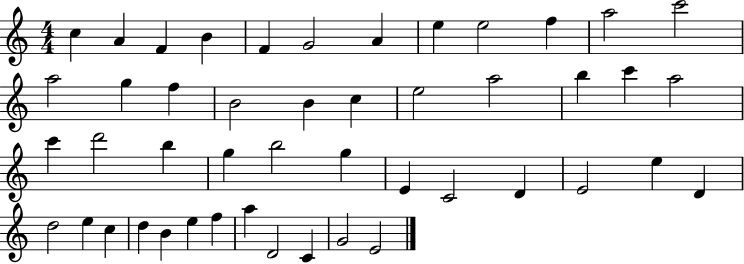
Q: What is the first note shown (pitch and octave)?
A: C5